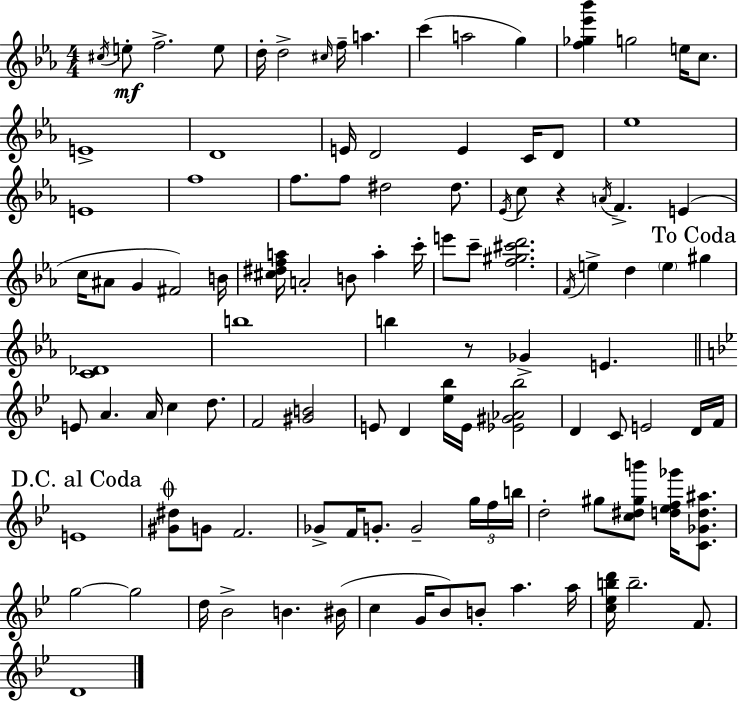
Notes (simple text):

{C#5/s} E5/e F5/h. E5/e D5/s D5/h {C#5/s} F5/s A5/q. C6/q A5/h G5/q [F5,Gb5,Eb6,Bb6]/q G5/h E5/s C5/e. E4/w D4/w E4/s D4/h E4/q C4/s D4/e Eb5/w E4/w F5/w F5/e. F5/e D#5/h D#5/e. {Eb4/s} C5/e R/q {A4/s} F4/q. E4/q C5/s A#4/e G4/q F#4/h B4/s [C#5,D#5,F5,A5]/s A4/h B4/e A5/q C6/s E6/e C6/e [F5,G#5,C#6,D6]/h. {F4/s} E5/q D5/q E5/q G#5/q [C4,Db4]/w B5/w B5/q R/e Gb4/q E4/q. E4/e A4/q. A4/s C5/q D5/e. F4/h [G#4,B4]/h E4/e D4/q [Eb5,Bb5]/s E4/s [Eb4,G#4,Ab4,Bb5]/h D4/q C4/e E4/h D4/s F4/s E4/w [G#4,D#5]/e G4/e F4/h. Gb4/e F4/s G4/e. G4/h 3(G5/s F5/s B5/s) D5/h G#5/e [C5,D#5,G#5,B6]/e [D5,Eb5,F5,Gb6]/s [C4,Gb4,D5,A#5]/e. G5/h G5/h D5/s Bb4/h B4/q. B#4/s C5/q G4/s Bb4/e B4/e A5/q. A5/s [C5,Eb5,B5,D6]/s B5/h. F4/e. D4/w